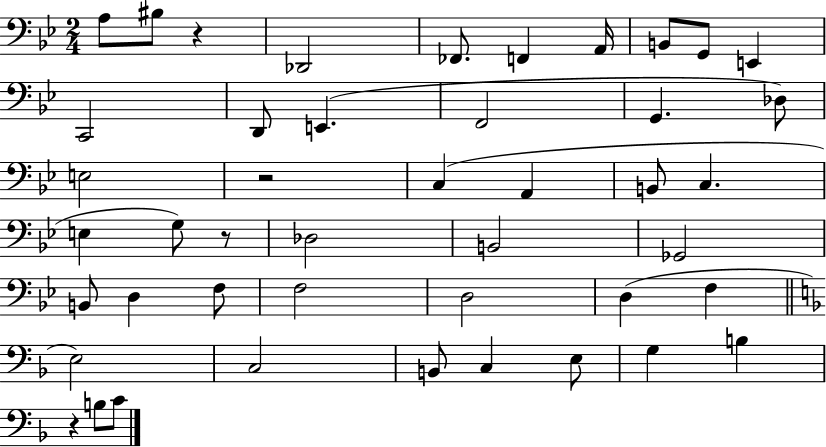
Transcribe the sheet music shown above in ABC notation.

X:1
T:
M:2/4
L:1/8
K:Bb clef=bass
A, ^B, z2 | _D,,4 | _F,,3/2 =F,,2 A,,/2 | =B,, G,, =E,,2 |
C,,4 | D,, (=E,,3 | F,,4 | G,,3 _D,) |
=E,4 | z4 | (C,2 A,,2 | =B,, C,3 |
=E,2 G,) z | _D,4 | =B,,4 | _G,,4 |
=B,, D,2 F, | F,4 | D,4 | (D,2 F,2 ||
K:F clef=bass
E,4) | C,4 | =B,, C,2 E, | G,2 =B,2 |
z2 =B, C |]